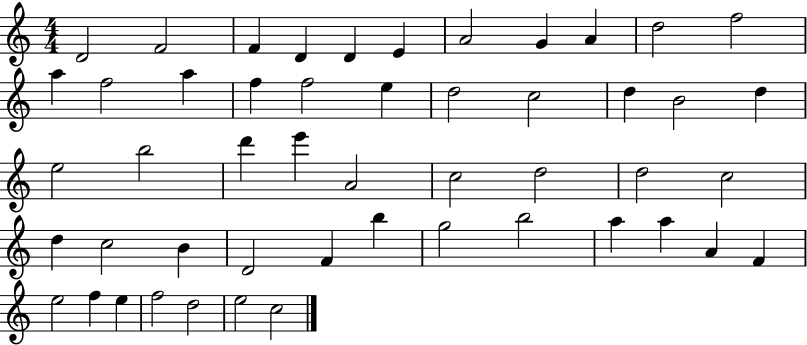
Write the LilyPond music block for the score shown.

{
  \clef treble
  \numericTimeSignature
  \time 4/4
  \key c \major
  d'2 f'2 | f'4 d'4 d'4 e'4 | a'2 g'4 a'4 | d''2 f''2 | \break a''4 f''2 a''4 | f''4 f''2 e''4 | d''2 c''2 | d''4 b'2 d''4 | \break e''2 b''2 | d'''4 e'''4 a'2 | c''2 d''2 | d''2 c''2 | \break d''4 c''2 b'4 | d'2 f'4 b''4 | g''2 b''2 | a''4 a''4 a'4 f'4 | \break e''2 f''4 e''4 | f''2 d''2 | e''2 c''2 | \bar "|."
}